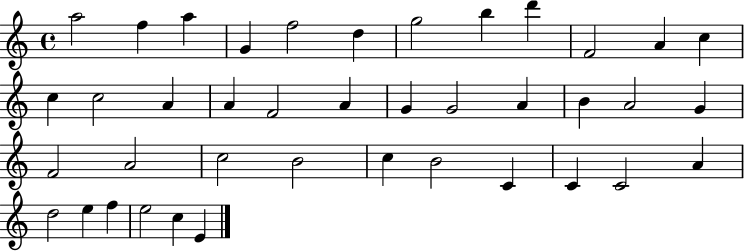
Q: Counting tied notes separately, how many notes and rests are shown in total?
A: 40